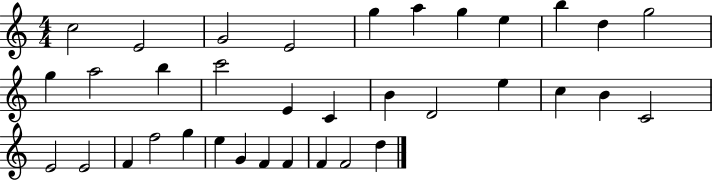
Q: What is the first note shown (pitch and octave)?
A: C5